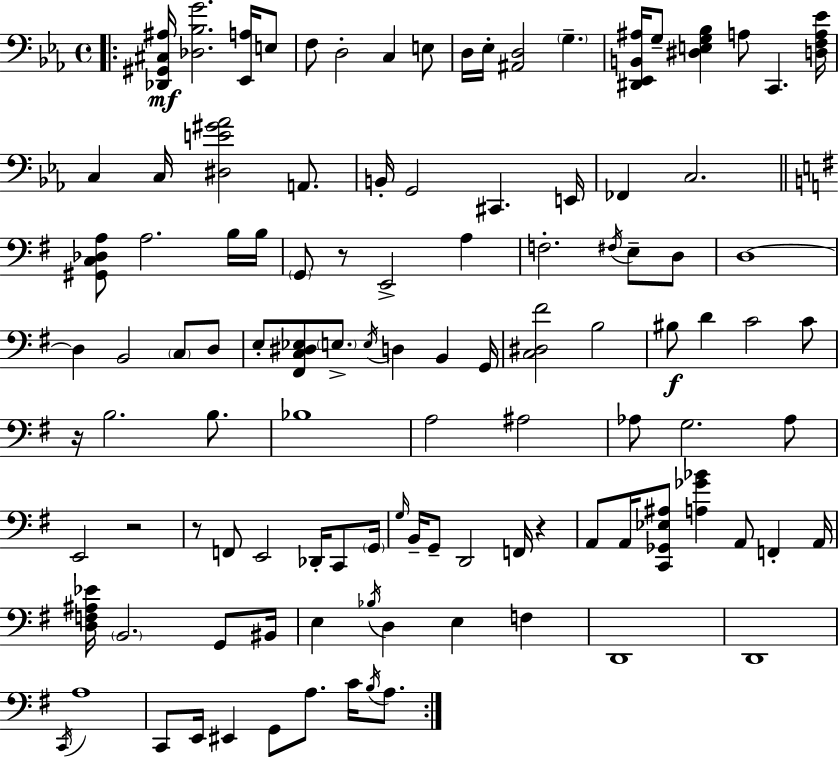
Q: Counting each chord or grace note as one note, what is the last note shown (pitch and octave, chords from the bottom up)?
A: A3